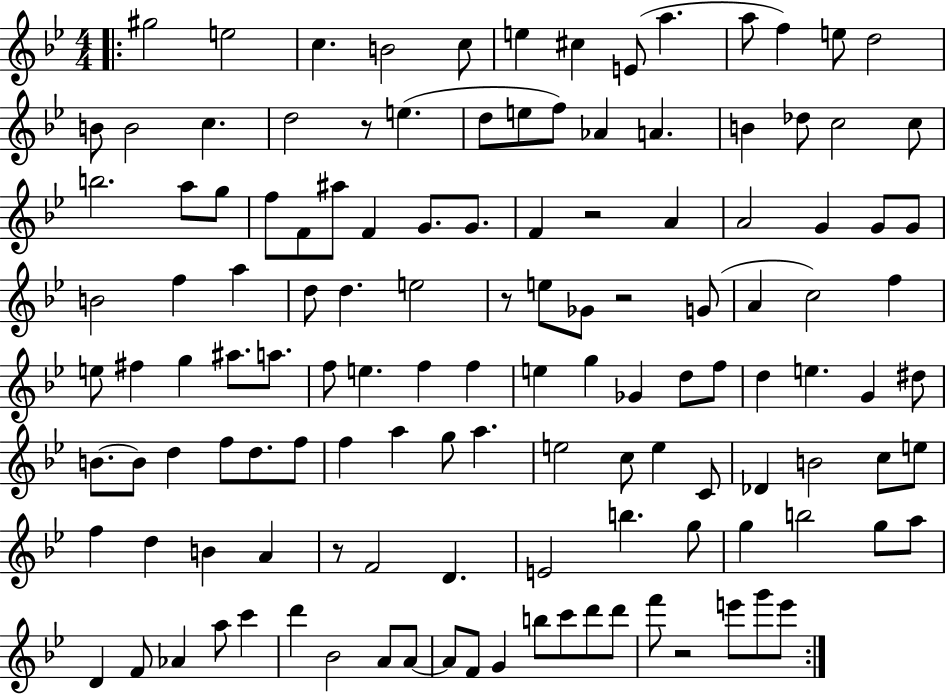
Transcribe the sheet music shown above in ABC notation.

X:1
T:
M:4/4
L:1/8
K:Bb
|: ^g4 =e4 | c3 =B4 c | =e2 ^c2 (=E a3 | a f2) =e d4 |
=B =B4 c3 | d4 z (=e3 | d =e f) _A2 =A3 | =B2 _d c4 c |
=b6 a g | f F ^a F2 G3/2 G3/2 | F2 z4 A2 | A4 G2 G G |
=B4 f2 a2 | d d3 =e4 | z =e _G z4 (=G | A2 c4) f2 |
=e ^f2 g2 ^a3/2 =a3/2 | f =e3 f2 f2 | =e2 g2 _G2 d f | d2 =e3 G2 ^d |
=B3/2- =B d2 f d3/2 f | f2 a2 g a3 | =e4 c =e2 C | _D2 =B4 c =e |
f2 d2 =B2 A2 | z F4 D3 | =E4 =b3 g | g2 =b4 g a |
D2 F _A2 =a c'2 | d'2 B4 A A- | A F G2 =b c' d' d' | f' z4 =e' g' =e' :|